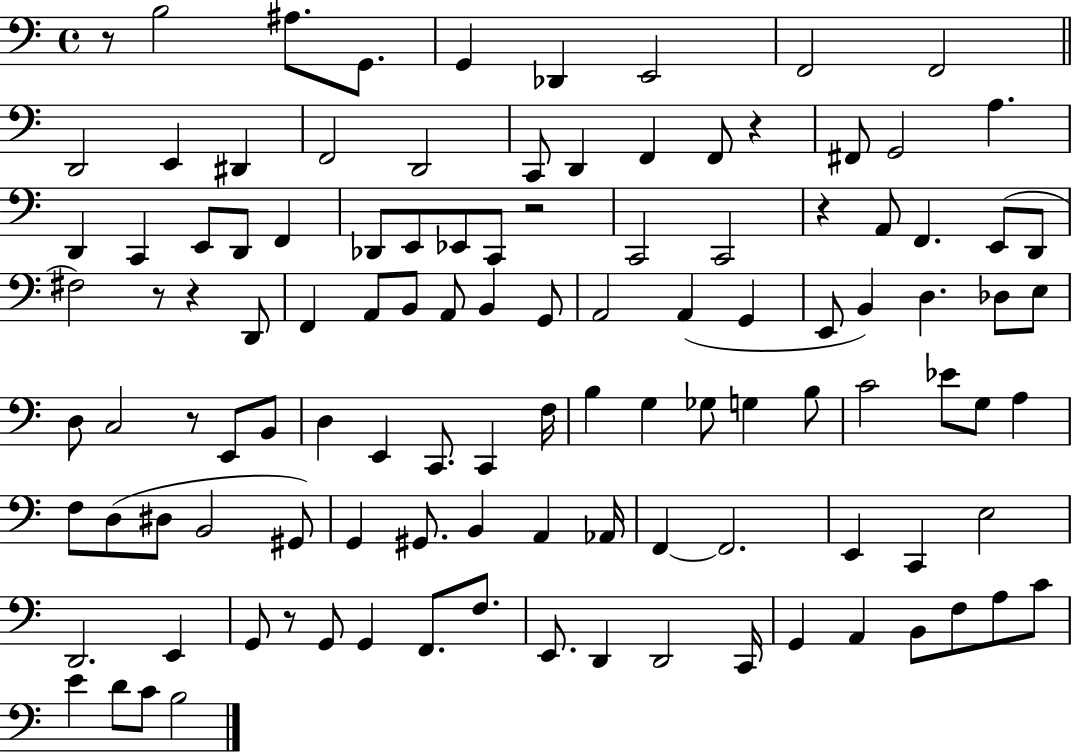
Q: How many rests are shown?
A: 8